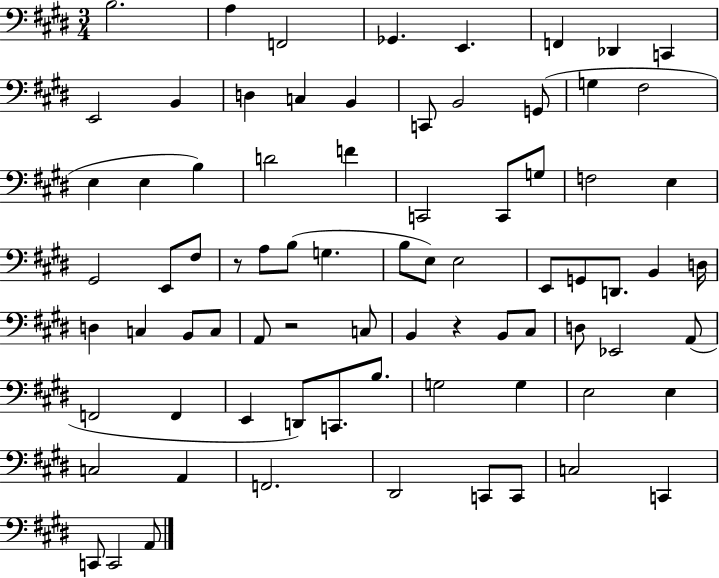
{
  \clef bass
  \numericTimeSignature
  \time 3/4
  \key e \major
  b2. | a4 f,2 | ges,4. e,4. | f,4 des,4 c,4 | \break e,2 b,4 | d4 c4 b,4 | c,8 b,2 g,8( | g4 fis2 | \break e4 e4 b4) | d'2 f'4 | c,2 c,8 g8 | f2 e4 | \break gis,2 e,8 fis8 | r8 a8 b8( g4. | b8 e8) e2 | e,8 g,8 d,8. b,4 d16 | \break d4 c4 b,8 c8 | a,8 r2 c8 | b,4 r4 b,8 cis8 | d8 ees,2 a,8( | \break f,2 f,4 | e,4 d,8) c,8. b8. | g2 g4 | e2 e4 | \break c2 a,4 | f,2. | dis,2 c,8 c,8 | c2 c,4 | \break c,8 c,2 a,8 | \bar "|."
}